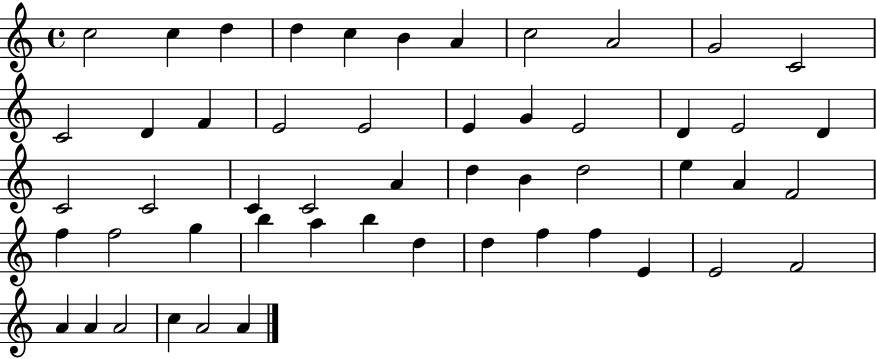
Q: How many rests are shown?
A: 0